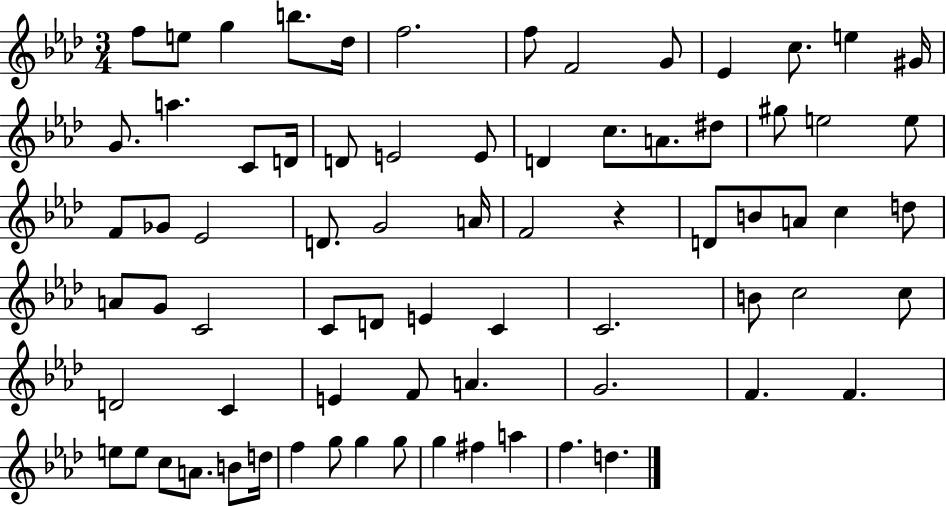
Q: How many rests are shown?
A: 1